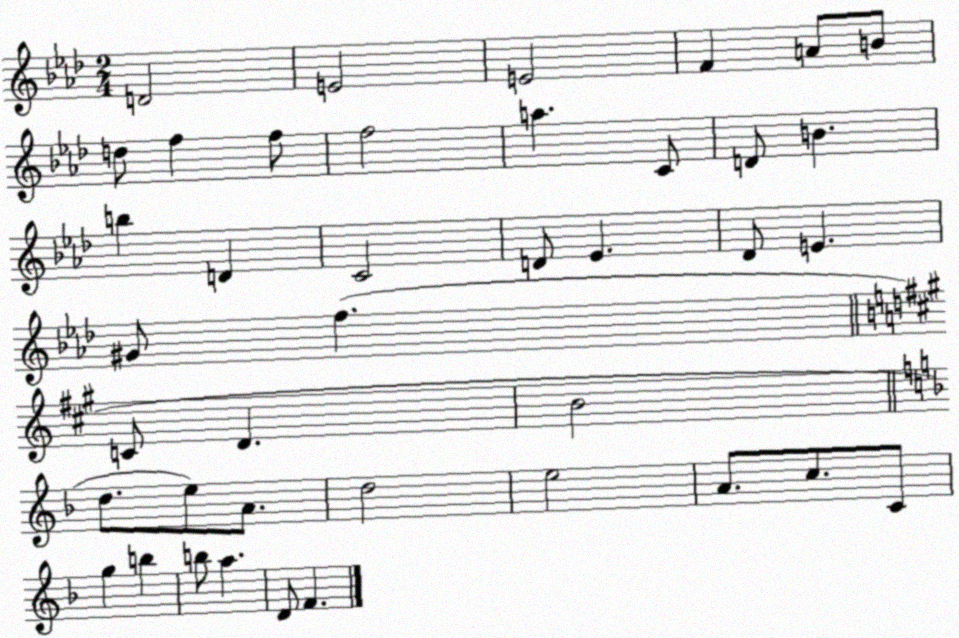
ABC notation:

X:1
T:
M:2/4
L:1/8
K:Ab
=D4 | =E4 | =E4 | F2 =A =B |
=d f2 f | f4 | =a3 C | =D =B3 |
=b2 =D2 | C4 | =D E3 | D =E3 |
^G (f3 ||
K:A
=C D3 | B4 ||
K:F
d3/2 e) A3/2 | d4 | e4 | A3/2 c3/2 C |
g2 =b2 | =b a3 | D F3 |]